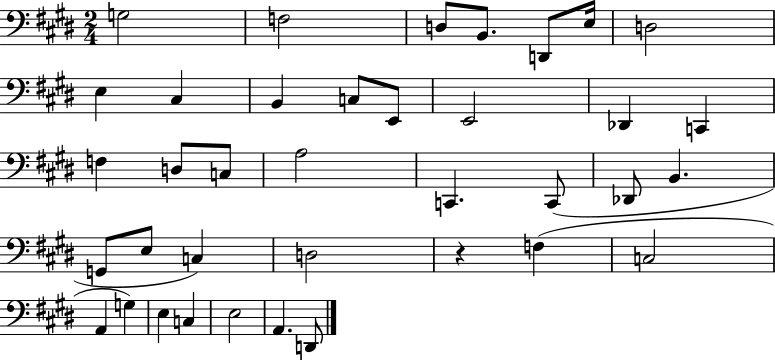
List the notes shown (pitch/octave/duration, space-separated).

G3/h F3/h D3/e B2/e. D2/e E3/s D3/h E3/q C#3/q B2/q C3/e E2/e E2/h Db2/q C2/q F3/q D3/e C3/e A3/h C2/q. C2/e Db2/e B2/q. G2/e E3/e C3/q D3/h R/q F3/q C3/h A2/q G3/q E3/q C3/q E3/h A2/q. D2/e